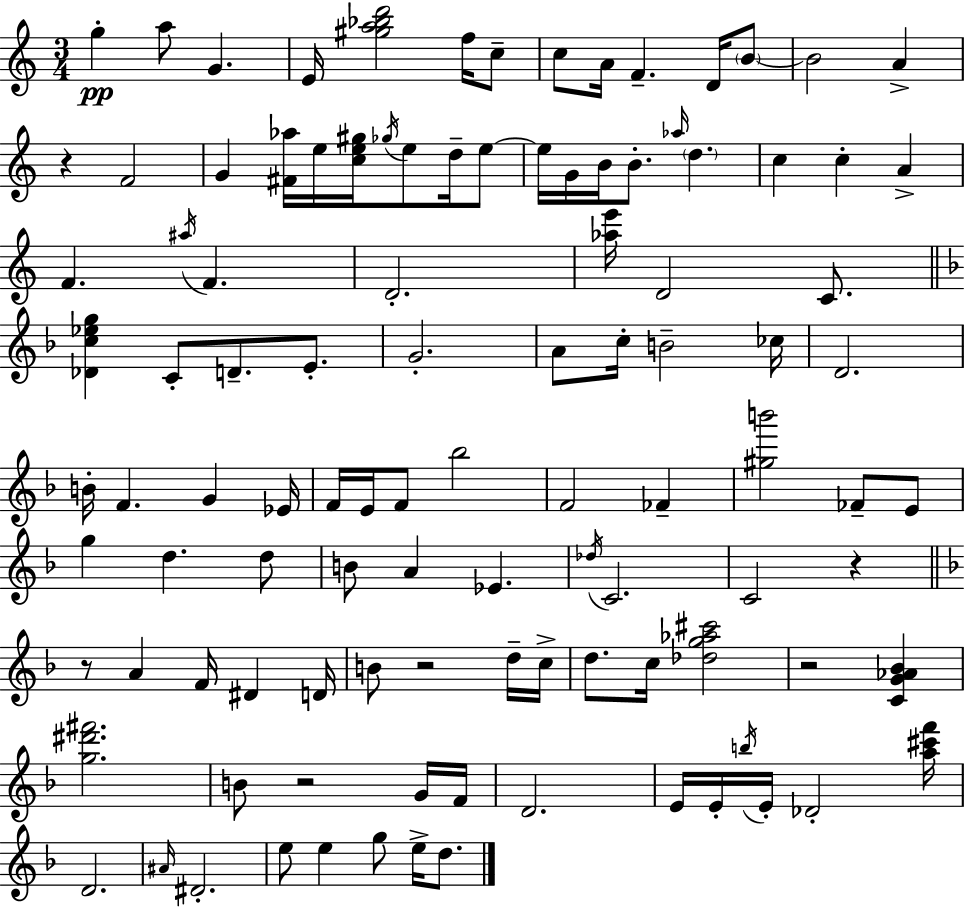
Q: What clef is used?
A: treble